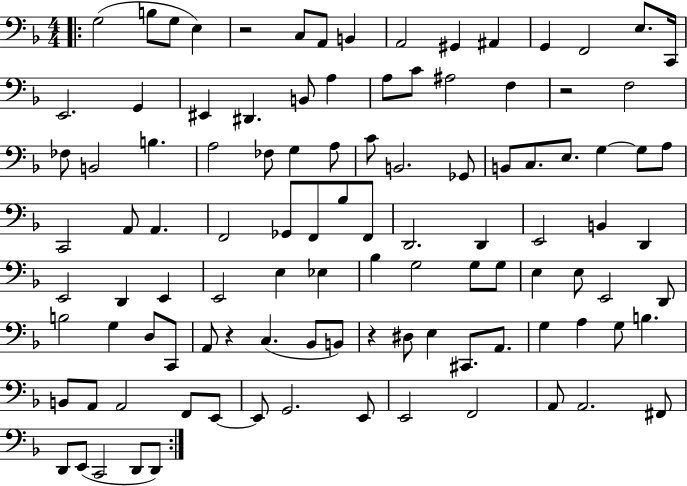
X:1
T:
M:4/4
L:1/8
K:F clef=bass
|: (G,4 =B, G, E,2) | z4 C, A,, =B,,2 | A,,4 ^G,,2 ^A,,2 | G,,2 F,,4 E,3/2 C,,/2 |
E,,6 G,,2 | ^E,,2 ^D,,3 =B,, A,2 | A, C ^A,4 F,2 | z4 F,4 |
_F, =B,,4 =B,3 | A,4 _F, G,2 A, | C =B,,6 _G,, | =B,, C,3/2 E,3/2 G,2- G, A, |
C,,4 A,, A,,3 | F,,4 _G,, F,, B, F,, | D,,6 D,,2 | E,,4 =B,,2 D,,2 |
E,,4 D,,2 E,,2 | E,,4 E,2 _E,2 | B,2 G,4 G, G, | E,2 E, E,,4 D,, |
=B,4 G,2 D, C,, | A,, z2 (C,3 B,, =B,,) | z2 ^D, E,2 ^C,,3/2 A,,3/2 | G,2 A,2 G, =B,3 |
=B,, A,, A,,4 F,, E,,- | E,, G,,6 E,, | E,,4 F,,4 | A,, A,,6 ^F,, |
D,, (E,, C,,4 D,, D,,) :|